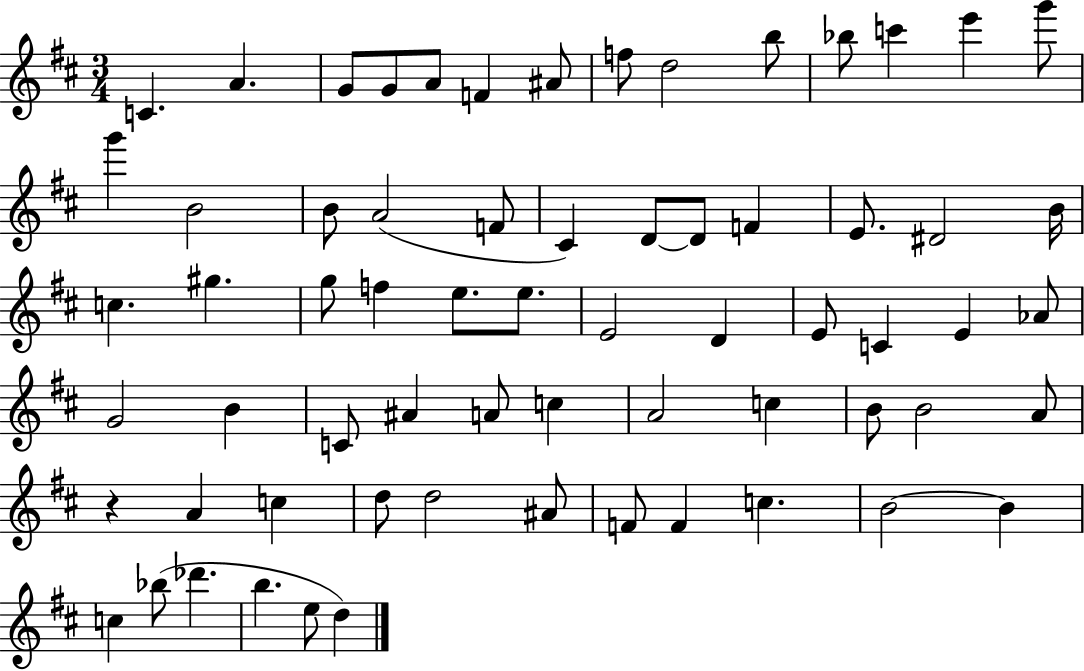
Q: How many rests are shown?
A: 1